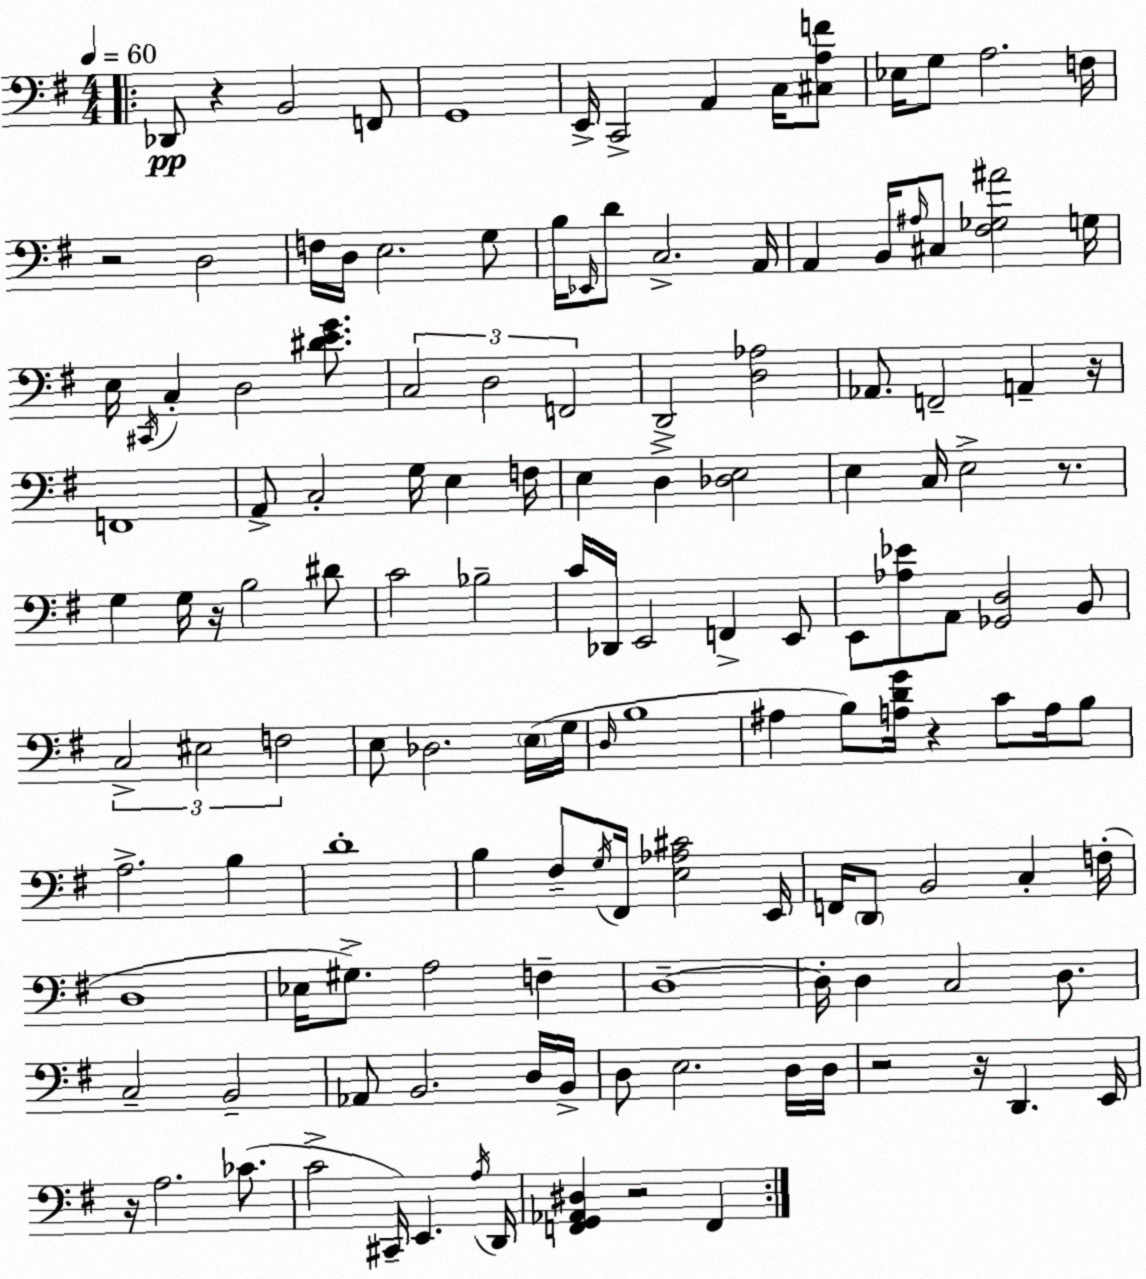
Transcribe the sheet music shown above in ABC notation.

X:1
T:
M:4/4
L:1/8
Q:1/4=60
K:Em clef=bass
|: !pp!_D,, z2 B,,4 =F,, | G,,8 | !accent!E,,/2 !accent!C,,4 A,,2 C,/2 [^C,A,=F] | _E,/2 G, A,6 =F,/2 |
z4 D,4 | =F,/2 D,/2 E,6 G, | B,/2 {_E,,/2} D !accent!C,6 A,,/2 | A,,2 B,,/2 {^A,/2} ^C, [F,_G,^A]4 =G,/2 |
E,/2 {/^C,,/2} .=C,2 D,4 [^DEG]3/2 | (3C,4 D,4 =F,,4 | !accent!D,,4 [D,_A,]4 | _A,,3/2 !tenuto!=F,,4 !tenuto!=A,,2 z/2 |
=F,,8 | !accent!A,, .C,4 G,/2 E,2 =F,/2 | E,2 !accent!D,2 [_D,E,]4 | E,2 C,/2 !accent!E,4 z3/2 |
G,2 G,/2 z/2 B,4 ^D | C4 !tenuto!_B,4 | C/2 _D,,/2 E,,4 !accent!=F,,2 E,, | E,, [_A,_E] =A,, [_G,,D,]4 B,, |
(3!accent!C,4 ^E,4 =F,4 | E, _D,6 (E,/2 G,/2 | {D,/2} B,8 | ^A,2 B,) [=A,DG]/2 z2 C =A,/2 B, |
!accent!A,6 B,2 | .D8 | B,2 !tenuto!F, {/G,/2} F,,/2 [E,_A,^C]4 E,,/2 | =F,,/2 D,, B,,4 .C,2 (.=F,/2 |
D,8 | _E,/2 !accent!^G,3/2) A,4 !tenuto!=F,2 | !tenuto!D,8- | .D,/2 D,2 C,4 D,3/2 |
!tenuto!C,4 !tenuto!B,,4 | _A,, B,,6 D,/2 !accent!B,,/2 | D, E,6 D,/2 D,/2 | z4 z/2 D,,3 E,,/2 |
z/2 A,6 (_C3/2 | !accent!C4 !tenuto!^C,,/2) E,,3 {/A,/2} D,,/2 | [=F,,G,,_A,,^D,]2 z4 =F,,2 :|